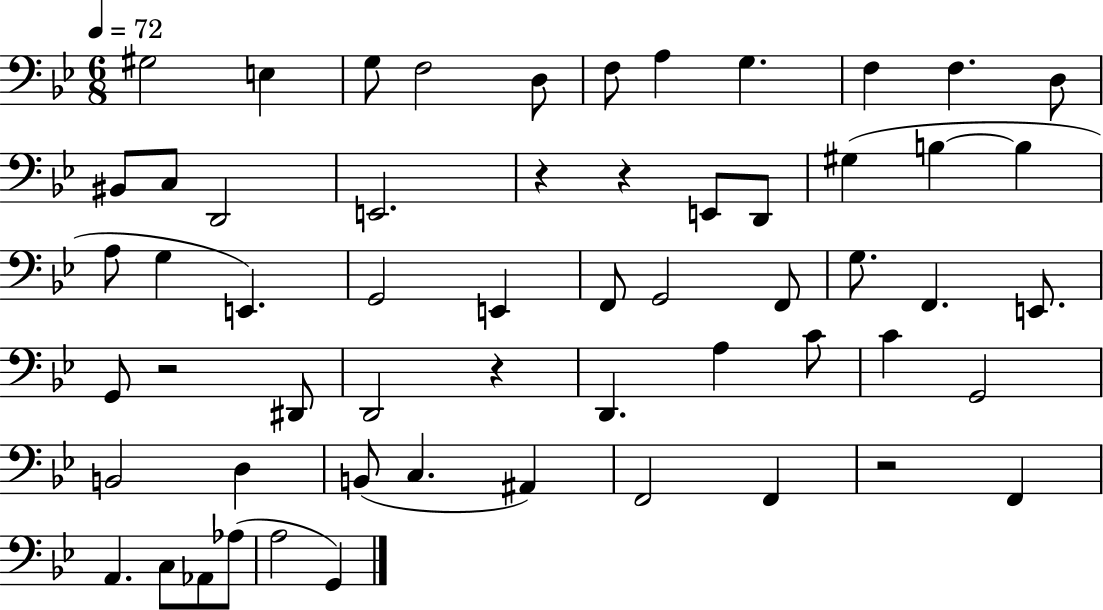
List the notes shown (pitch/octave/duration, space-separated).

G#3/h E3/q G3/e F3/h D3/e F3/e A3/q G3/q. F3/q F3/q. D3/e B#2/e C3/e D2/h E2/h. R/q R/q E2/e D2/e G#3/q B3/q B3/q A3/e G3/q E2/q. G2/h E2/q F2/e G2/h F2/e G3/e. F2/q. E2/e. G2/e R/h D#2/e D2/h R/q D2/q. A3/q C4/e C4/q G2/h B2/h D3/q B2/e C3/q. A#2/q F2/h F2/q R/h F2/q A2/q. C3/e Ab2/e Ab3/e A3/h G2/q